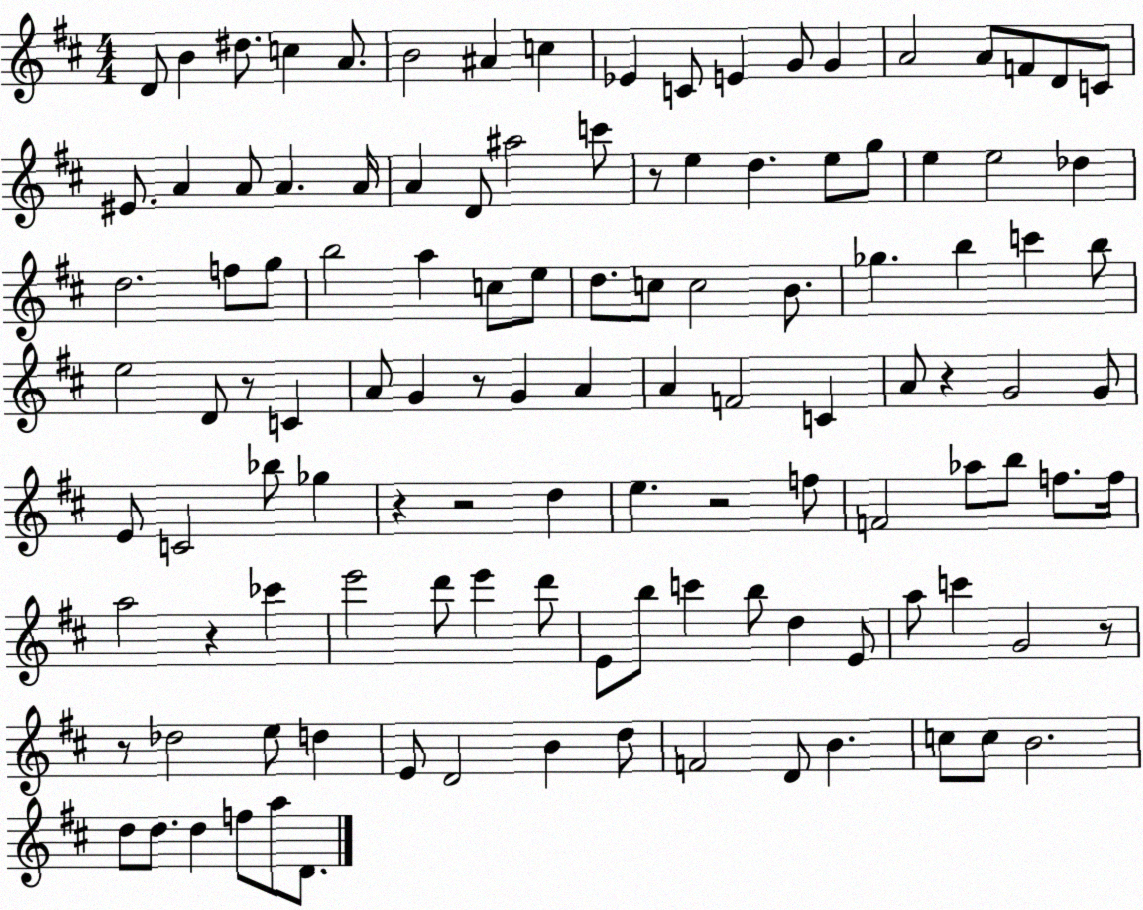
X:1
T:
M:4/4
L:1/8
K:D
D B2 ^d3/2 =c2 A3/2 | B4 ^A2 =c2 | _E2 =C =E2 G G2 | A4 A =F D =C |
^E3/2 A2 A A3 A/2 | A2 D ^a4 =c' | z e2 d3 e g | e2 e4 _d2 |
d6 =f g | b4 a2 =c e | d3/2 =c =c4 B3/2 | _g3 b2 =c'2 b |
e4 D z =C2 | A G2 z G2 A2 | A2 =F4 =C2 | A z2 G4 G |
E =C4 _b _g2 | z2 z4 d2 | e3 z4 =f | =F4 _a b =f3/2 =f/2 |
a4 z2 _c'2 | e'4 d' e'2 d' | E b =c'2 b d2 E | a =c'2 G4 z |
z _d4 e =d2 | E D4 B2 d | =F4 D B3 | =c =c B6 |
d d3/2 d2 =f a D3/2 |]